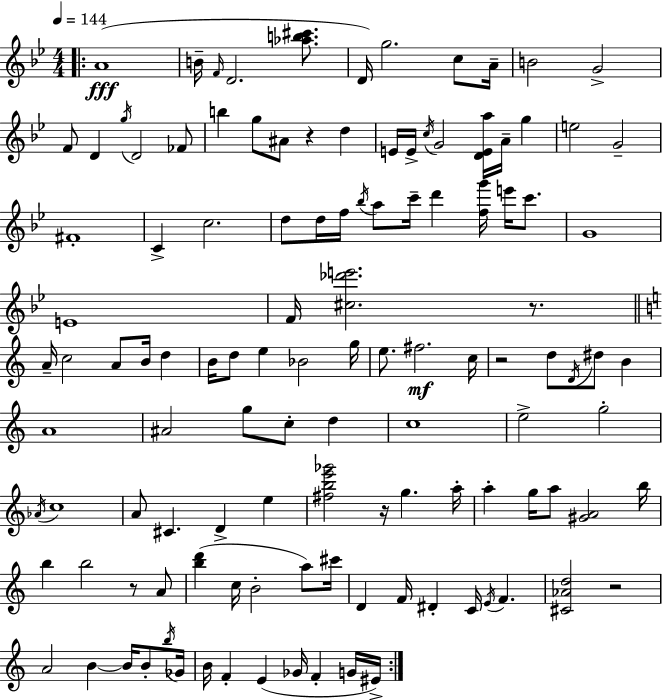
A4/w B4/s {F4/s} D4/h. [Ab5,B5,C#6]/e. D4/s G5/h. C5/e A4/s B4/h G4/h F4/e D4/q {G5/s} D4/h Fb4/e B5/q G5/e A#4/e R/q D5/q E4/s E4/s {C5/s} G4/h [D4,E4,A5]/s A4/s G5/q E5/h G4/h F#4/w C4/q C5/h. D5/e D5/s F5/s {Bb5/s} A5/e C6/s D6/q [F5,G6]/s E6/s C6/e. G4/w E4/w F4/s [C#5,Db6,E6]/h. R/e. A4/s C5/h A4/e B4/s D5/q B4/s D5/e E5/q Bb4/h G5/s E5/e. F#5/h. C5/s R/h D5/e {D4/s} D#5/e B4/q A4/w A#4/h G5/e C5/e D5/q C5/w E5/h G5/h {Ab4/s} C5/w A4/e C#4/q. D4/q E5/q [F#5,B5,E6,Gb6]/h R/s G5/q. A5/s A5/q G5/s A5/e [G#4,A4]/h B5/s B5/q B5/h R/e A4/e [B5,D6]/q C5/s B4/h A5/e C#6/s D4/q F4/s D#4/q C4/s {E4/s} F4/q. [C#4,Ab4,D5]/h R/h A4/h B4/q B4/s B4/e {B5/s} Gb4/s B4/s F4/q E4/q Gb4/s F4/q G4/s E#4/s